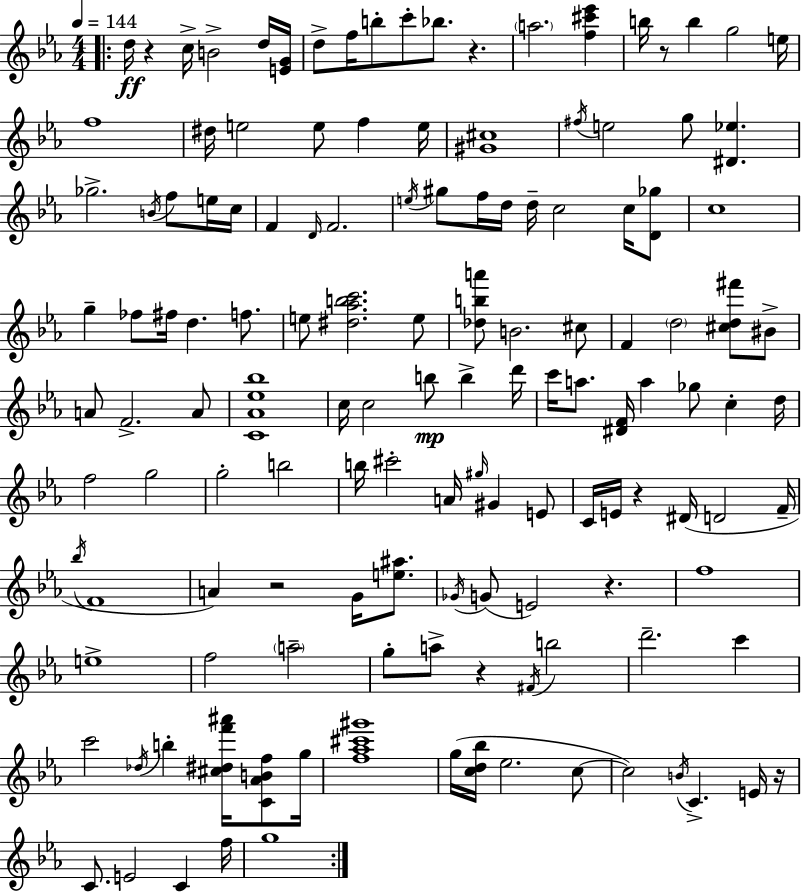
D5/s R/q C5/s B4/h D5/s [E4,G4]/s D5/e F5/s B5/e C6/e Bb5/e. R/q. A5/h. [F5,C#6,Eb6]/q B5/s R/e B5/q G5/h E5/s F5/w D#5/s E5/h E5/e F5/q E5/s [G#4,C#5]/w {F#5/s} E5/h G5/e [D#4,Eb5]/q. Gb5/h. {B4/s} F5/e E5/s C5/s F4/q {D4/s} F4/h. {E5/s} G#5/e F5/s D5/s D5/s C5/h C5/s [D4,Gb5]/e C5/w G5/q Fb5/e F#5/s D5/q. F5/e. E5/e [D#5,Ab5,B5,C6]/h. E5/e [Db5,B5,A6]/e B4/h. C#5/e F4/q D5/h [C#5,D5,F#6]/e B#4/e A4/e F4/h. A4/e [C4,Ab4,Eb5,Bb5]/w C5/s C5/h B5/e B5/q D6/s C6/s A5/e. [D#4,F4]/s A5/q Gb5/e C5/q D5/s F5/h G5/h G5/h B5/h B5/s C#6/h A4/s {G#5/s} G#4/q E4/e C4/s E4/s R/q D#4/s D4/h F4/s {Bb5/s} F4/w A4/q R/h G4/s [E5,A#5]/e. {Gb4/s} G4/e E4/h R/q. F5/w E5/w F5/h A5/h G5/e A5/e R/q {F#4/s} B5/h D6/h. C6/q C6/h {Db5/s} B5/q [C#5,D#5,F6,A#6]/s [C4,Ab4,B4,F5]/e G5/s [F5,Ab5,C#6,G#6]/w G5/s [C5,D5,Bb5]/s Eb5/h. C5/e C5/h {B4/s} C4/q. E4/s R/s C4/e. E4/h C4/q F5/s G5/w